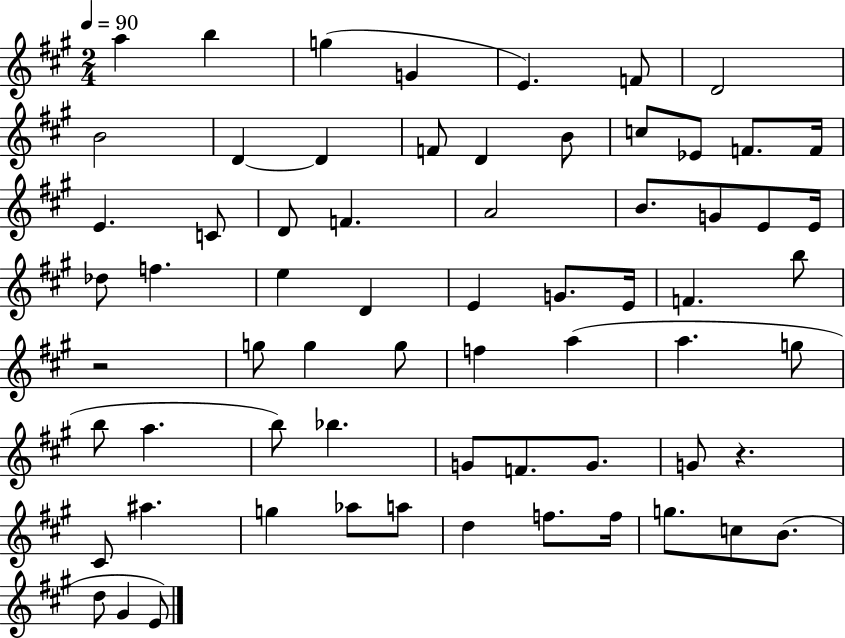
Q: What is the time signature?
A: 2/4